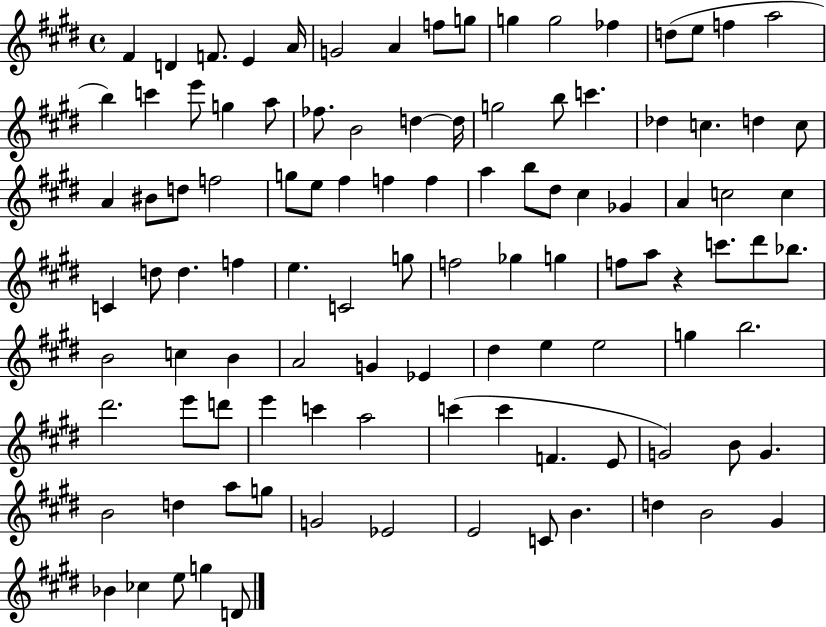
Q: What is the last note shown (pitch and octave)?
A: D4